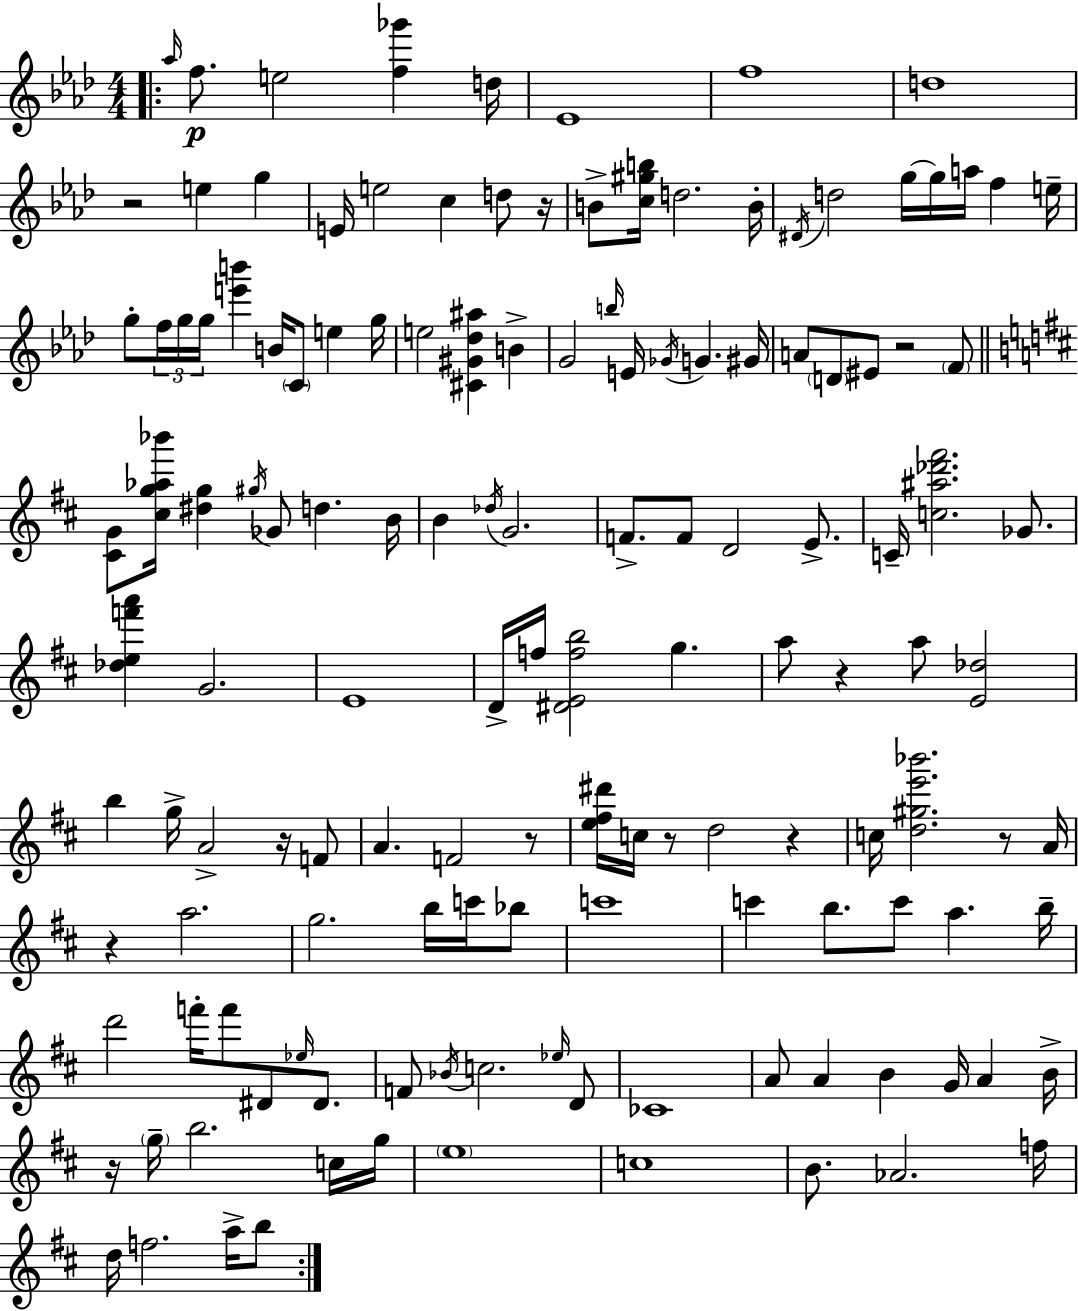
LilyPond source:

{
  \clef treble
  \numericTimeSignature
  \time 4/4
  \key f \minor
  \repeat volta 2 { \bar ".|:" \grace { aes''16 }\p f''8. e''2 <f'' ges'''>4 d''16 | ees'1 | f''1 | d''1 | \break r2 e''4 g''4 | e'16 e''2 c''4 d''8 r16 | b'8-> <c'' gis'' b''>16 d''2. b'16-. | \acciaccatura { dis'16 } d''2 g''16~ g''16 a''16 f''4 e''16-- | \break g''8-. \tuplet 3/2 { f''16 g''16 g''16 } <e''' b'''>4 b'16 \parenthesize c'8 e''4 g''16 | e''2 <cis' gis' des'' ais''>4 b'4-> | g'2 \grace { b''16 } e'16 \acciaccatura { ges'16 } g'4. gis'16 | a'8 \parenthesize d'8 eis'8 r2 \parenthesize f'8 | \break \bar "||" \break \key d \major <cis' g'>8 <cis'' g'' aes'' bes'''>16 <dis'' g''>4 \acciaccatura { gis''16 } ges'8 d''4. b'16 | b'4 \acciaccatura { des''16 } g'2. | f'8.-> f'8 d'2 e'8.-> | c'16-- <c'' ais'' des''' fis'''>2. ges'8. | \break <des'' e'' f''' a'''>4 g'2. | e'1 | d'16-> f''16 <dis' e' f'' b''>2 g''4. | a''8 r4 a''8 <e' des''>2 | \break b''4 g''16-> a'2-> r16 f'8 | a'4. f'2 r8 | <e'' fis'' dis'''>16 c''16 r8 d''2 r4 | c''16 <d'' gis'' e''' bes'''>2. r8 a'16 | \break r4 a''2. | g''2. b''16 c'''16 bes''8 | c'''1 | c'''4 b''8. c'''8 a''4. b''16-- | \break d'''2 f'''16-. f'''8 dis'8 \grace { ees''16 } dis'8. | f'8 \acciaccatura { bes'16 } c''2. \grace { ees''16 } d'8 | ces'1 | a'8 a'4 b'4 g'16 a'4 b'16-> | \break r16 \parenthesize g''16-- b''2. c''16 g''16 | \parenthesize e''1 | c''1 | b'8. aes'2. f''16 | \break d''16 f''2. a''16-> b''8 | }
}